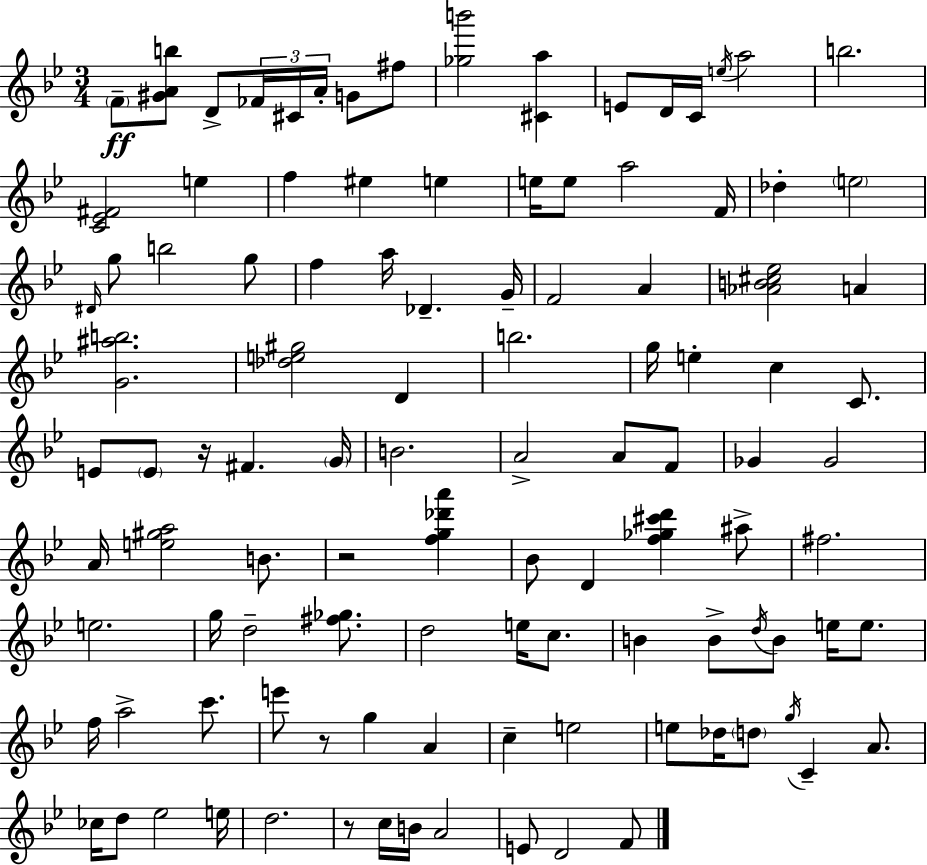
X:1
T:
M:3/4
L:1/8
K:Gm
!ff!!tenuto!F [^GA=b] !accent!D (3_F/2 ^C/2 .A/2 =G ^f | [_g=b']4 [^Ca]2 | =E D/2 C/2 {/=e/2} a4 | =b6 |
[CE^F]4 =e2 | f2 ^e2 =e2 | =e/2 =e a4 F/2 | ._d2 =e4 |
{^D/2} g =b4 g | f2 a/2 !tenuto!_D3 !tenuto!G/2 | F4 A2 | [_A=B^ce]4 =A2 |
[G^a=b]6 | [_d=e^g]4 =D2 | =b6 | g/2 .=e2 c2 C3/2 |
=E =E z/2 ^F3 G/2 | =B6 | !accent!A4 A F | _G2 _G4 |
A/2 [=e^ga]4 =B3/2 | z4 [fg_d'a']2 | B D2 [f_g^c'd']2 !accent!^a | ^f6 |
=e6 | g/2 !tenuto!d4 [^f_g]3/2 | d4 =e/2 c3/2 | =B2 !accent!=B {/d/2} =B =e/2 =e3/2 |
f/2 !accent!a4 c'3/2 | =e' z g2 A2 | !tenuto!c2 =e4 | =e _d/2 =d {/g/2} !tenuto!C2 A3/2 |
_c/2 d e4 =e/2 | d6 | z c/2 =B/2 A4 | =E D4 F |]